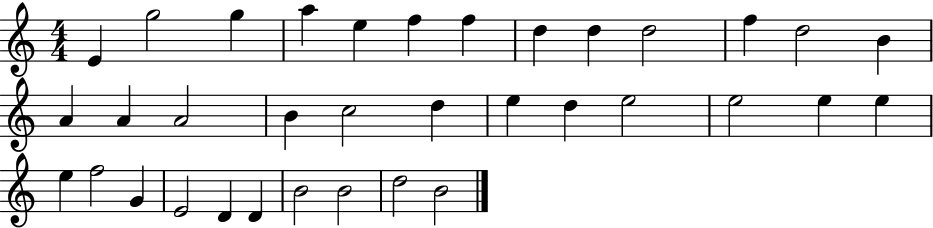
X:1
T:
M:4/4
L:1/8
K:C
E2 g4 g2 | a2 e2 f2 f2 | d2 d2 d4 | f2 d4 B2 |
A2 A2 A4 | B2 c4 d2 | e2 d2 e4 | e4 e2 e2 |
e2 f4 G2 | E4 D2 D2 | B4 B4 | d4 B4 |]